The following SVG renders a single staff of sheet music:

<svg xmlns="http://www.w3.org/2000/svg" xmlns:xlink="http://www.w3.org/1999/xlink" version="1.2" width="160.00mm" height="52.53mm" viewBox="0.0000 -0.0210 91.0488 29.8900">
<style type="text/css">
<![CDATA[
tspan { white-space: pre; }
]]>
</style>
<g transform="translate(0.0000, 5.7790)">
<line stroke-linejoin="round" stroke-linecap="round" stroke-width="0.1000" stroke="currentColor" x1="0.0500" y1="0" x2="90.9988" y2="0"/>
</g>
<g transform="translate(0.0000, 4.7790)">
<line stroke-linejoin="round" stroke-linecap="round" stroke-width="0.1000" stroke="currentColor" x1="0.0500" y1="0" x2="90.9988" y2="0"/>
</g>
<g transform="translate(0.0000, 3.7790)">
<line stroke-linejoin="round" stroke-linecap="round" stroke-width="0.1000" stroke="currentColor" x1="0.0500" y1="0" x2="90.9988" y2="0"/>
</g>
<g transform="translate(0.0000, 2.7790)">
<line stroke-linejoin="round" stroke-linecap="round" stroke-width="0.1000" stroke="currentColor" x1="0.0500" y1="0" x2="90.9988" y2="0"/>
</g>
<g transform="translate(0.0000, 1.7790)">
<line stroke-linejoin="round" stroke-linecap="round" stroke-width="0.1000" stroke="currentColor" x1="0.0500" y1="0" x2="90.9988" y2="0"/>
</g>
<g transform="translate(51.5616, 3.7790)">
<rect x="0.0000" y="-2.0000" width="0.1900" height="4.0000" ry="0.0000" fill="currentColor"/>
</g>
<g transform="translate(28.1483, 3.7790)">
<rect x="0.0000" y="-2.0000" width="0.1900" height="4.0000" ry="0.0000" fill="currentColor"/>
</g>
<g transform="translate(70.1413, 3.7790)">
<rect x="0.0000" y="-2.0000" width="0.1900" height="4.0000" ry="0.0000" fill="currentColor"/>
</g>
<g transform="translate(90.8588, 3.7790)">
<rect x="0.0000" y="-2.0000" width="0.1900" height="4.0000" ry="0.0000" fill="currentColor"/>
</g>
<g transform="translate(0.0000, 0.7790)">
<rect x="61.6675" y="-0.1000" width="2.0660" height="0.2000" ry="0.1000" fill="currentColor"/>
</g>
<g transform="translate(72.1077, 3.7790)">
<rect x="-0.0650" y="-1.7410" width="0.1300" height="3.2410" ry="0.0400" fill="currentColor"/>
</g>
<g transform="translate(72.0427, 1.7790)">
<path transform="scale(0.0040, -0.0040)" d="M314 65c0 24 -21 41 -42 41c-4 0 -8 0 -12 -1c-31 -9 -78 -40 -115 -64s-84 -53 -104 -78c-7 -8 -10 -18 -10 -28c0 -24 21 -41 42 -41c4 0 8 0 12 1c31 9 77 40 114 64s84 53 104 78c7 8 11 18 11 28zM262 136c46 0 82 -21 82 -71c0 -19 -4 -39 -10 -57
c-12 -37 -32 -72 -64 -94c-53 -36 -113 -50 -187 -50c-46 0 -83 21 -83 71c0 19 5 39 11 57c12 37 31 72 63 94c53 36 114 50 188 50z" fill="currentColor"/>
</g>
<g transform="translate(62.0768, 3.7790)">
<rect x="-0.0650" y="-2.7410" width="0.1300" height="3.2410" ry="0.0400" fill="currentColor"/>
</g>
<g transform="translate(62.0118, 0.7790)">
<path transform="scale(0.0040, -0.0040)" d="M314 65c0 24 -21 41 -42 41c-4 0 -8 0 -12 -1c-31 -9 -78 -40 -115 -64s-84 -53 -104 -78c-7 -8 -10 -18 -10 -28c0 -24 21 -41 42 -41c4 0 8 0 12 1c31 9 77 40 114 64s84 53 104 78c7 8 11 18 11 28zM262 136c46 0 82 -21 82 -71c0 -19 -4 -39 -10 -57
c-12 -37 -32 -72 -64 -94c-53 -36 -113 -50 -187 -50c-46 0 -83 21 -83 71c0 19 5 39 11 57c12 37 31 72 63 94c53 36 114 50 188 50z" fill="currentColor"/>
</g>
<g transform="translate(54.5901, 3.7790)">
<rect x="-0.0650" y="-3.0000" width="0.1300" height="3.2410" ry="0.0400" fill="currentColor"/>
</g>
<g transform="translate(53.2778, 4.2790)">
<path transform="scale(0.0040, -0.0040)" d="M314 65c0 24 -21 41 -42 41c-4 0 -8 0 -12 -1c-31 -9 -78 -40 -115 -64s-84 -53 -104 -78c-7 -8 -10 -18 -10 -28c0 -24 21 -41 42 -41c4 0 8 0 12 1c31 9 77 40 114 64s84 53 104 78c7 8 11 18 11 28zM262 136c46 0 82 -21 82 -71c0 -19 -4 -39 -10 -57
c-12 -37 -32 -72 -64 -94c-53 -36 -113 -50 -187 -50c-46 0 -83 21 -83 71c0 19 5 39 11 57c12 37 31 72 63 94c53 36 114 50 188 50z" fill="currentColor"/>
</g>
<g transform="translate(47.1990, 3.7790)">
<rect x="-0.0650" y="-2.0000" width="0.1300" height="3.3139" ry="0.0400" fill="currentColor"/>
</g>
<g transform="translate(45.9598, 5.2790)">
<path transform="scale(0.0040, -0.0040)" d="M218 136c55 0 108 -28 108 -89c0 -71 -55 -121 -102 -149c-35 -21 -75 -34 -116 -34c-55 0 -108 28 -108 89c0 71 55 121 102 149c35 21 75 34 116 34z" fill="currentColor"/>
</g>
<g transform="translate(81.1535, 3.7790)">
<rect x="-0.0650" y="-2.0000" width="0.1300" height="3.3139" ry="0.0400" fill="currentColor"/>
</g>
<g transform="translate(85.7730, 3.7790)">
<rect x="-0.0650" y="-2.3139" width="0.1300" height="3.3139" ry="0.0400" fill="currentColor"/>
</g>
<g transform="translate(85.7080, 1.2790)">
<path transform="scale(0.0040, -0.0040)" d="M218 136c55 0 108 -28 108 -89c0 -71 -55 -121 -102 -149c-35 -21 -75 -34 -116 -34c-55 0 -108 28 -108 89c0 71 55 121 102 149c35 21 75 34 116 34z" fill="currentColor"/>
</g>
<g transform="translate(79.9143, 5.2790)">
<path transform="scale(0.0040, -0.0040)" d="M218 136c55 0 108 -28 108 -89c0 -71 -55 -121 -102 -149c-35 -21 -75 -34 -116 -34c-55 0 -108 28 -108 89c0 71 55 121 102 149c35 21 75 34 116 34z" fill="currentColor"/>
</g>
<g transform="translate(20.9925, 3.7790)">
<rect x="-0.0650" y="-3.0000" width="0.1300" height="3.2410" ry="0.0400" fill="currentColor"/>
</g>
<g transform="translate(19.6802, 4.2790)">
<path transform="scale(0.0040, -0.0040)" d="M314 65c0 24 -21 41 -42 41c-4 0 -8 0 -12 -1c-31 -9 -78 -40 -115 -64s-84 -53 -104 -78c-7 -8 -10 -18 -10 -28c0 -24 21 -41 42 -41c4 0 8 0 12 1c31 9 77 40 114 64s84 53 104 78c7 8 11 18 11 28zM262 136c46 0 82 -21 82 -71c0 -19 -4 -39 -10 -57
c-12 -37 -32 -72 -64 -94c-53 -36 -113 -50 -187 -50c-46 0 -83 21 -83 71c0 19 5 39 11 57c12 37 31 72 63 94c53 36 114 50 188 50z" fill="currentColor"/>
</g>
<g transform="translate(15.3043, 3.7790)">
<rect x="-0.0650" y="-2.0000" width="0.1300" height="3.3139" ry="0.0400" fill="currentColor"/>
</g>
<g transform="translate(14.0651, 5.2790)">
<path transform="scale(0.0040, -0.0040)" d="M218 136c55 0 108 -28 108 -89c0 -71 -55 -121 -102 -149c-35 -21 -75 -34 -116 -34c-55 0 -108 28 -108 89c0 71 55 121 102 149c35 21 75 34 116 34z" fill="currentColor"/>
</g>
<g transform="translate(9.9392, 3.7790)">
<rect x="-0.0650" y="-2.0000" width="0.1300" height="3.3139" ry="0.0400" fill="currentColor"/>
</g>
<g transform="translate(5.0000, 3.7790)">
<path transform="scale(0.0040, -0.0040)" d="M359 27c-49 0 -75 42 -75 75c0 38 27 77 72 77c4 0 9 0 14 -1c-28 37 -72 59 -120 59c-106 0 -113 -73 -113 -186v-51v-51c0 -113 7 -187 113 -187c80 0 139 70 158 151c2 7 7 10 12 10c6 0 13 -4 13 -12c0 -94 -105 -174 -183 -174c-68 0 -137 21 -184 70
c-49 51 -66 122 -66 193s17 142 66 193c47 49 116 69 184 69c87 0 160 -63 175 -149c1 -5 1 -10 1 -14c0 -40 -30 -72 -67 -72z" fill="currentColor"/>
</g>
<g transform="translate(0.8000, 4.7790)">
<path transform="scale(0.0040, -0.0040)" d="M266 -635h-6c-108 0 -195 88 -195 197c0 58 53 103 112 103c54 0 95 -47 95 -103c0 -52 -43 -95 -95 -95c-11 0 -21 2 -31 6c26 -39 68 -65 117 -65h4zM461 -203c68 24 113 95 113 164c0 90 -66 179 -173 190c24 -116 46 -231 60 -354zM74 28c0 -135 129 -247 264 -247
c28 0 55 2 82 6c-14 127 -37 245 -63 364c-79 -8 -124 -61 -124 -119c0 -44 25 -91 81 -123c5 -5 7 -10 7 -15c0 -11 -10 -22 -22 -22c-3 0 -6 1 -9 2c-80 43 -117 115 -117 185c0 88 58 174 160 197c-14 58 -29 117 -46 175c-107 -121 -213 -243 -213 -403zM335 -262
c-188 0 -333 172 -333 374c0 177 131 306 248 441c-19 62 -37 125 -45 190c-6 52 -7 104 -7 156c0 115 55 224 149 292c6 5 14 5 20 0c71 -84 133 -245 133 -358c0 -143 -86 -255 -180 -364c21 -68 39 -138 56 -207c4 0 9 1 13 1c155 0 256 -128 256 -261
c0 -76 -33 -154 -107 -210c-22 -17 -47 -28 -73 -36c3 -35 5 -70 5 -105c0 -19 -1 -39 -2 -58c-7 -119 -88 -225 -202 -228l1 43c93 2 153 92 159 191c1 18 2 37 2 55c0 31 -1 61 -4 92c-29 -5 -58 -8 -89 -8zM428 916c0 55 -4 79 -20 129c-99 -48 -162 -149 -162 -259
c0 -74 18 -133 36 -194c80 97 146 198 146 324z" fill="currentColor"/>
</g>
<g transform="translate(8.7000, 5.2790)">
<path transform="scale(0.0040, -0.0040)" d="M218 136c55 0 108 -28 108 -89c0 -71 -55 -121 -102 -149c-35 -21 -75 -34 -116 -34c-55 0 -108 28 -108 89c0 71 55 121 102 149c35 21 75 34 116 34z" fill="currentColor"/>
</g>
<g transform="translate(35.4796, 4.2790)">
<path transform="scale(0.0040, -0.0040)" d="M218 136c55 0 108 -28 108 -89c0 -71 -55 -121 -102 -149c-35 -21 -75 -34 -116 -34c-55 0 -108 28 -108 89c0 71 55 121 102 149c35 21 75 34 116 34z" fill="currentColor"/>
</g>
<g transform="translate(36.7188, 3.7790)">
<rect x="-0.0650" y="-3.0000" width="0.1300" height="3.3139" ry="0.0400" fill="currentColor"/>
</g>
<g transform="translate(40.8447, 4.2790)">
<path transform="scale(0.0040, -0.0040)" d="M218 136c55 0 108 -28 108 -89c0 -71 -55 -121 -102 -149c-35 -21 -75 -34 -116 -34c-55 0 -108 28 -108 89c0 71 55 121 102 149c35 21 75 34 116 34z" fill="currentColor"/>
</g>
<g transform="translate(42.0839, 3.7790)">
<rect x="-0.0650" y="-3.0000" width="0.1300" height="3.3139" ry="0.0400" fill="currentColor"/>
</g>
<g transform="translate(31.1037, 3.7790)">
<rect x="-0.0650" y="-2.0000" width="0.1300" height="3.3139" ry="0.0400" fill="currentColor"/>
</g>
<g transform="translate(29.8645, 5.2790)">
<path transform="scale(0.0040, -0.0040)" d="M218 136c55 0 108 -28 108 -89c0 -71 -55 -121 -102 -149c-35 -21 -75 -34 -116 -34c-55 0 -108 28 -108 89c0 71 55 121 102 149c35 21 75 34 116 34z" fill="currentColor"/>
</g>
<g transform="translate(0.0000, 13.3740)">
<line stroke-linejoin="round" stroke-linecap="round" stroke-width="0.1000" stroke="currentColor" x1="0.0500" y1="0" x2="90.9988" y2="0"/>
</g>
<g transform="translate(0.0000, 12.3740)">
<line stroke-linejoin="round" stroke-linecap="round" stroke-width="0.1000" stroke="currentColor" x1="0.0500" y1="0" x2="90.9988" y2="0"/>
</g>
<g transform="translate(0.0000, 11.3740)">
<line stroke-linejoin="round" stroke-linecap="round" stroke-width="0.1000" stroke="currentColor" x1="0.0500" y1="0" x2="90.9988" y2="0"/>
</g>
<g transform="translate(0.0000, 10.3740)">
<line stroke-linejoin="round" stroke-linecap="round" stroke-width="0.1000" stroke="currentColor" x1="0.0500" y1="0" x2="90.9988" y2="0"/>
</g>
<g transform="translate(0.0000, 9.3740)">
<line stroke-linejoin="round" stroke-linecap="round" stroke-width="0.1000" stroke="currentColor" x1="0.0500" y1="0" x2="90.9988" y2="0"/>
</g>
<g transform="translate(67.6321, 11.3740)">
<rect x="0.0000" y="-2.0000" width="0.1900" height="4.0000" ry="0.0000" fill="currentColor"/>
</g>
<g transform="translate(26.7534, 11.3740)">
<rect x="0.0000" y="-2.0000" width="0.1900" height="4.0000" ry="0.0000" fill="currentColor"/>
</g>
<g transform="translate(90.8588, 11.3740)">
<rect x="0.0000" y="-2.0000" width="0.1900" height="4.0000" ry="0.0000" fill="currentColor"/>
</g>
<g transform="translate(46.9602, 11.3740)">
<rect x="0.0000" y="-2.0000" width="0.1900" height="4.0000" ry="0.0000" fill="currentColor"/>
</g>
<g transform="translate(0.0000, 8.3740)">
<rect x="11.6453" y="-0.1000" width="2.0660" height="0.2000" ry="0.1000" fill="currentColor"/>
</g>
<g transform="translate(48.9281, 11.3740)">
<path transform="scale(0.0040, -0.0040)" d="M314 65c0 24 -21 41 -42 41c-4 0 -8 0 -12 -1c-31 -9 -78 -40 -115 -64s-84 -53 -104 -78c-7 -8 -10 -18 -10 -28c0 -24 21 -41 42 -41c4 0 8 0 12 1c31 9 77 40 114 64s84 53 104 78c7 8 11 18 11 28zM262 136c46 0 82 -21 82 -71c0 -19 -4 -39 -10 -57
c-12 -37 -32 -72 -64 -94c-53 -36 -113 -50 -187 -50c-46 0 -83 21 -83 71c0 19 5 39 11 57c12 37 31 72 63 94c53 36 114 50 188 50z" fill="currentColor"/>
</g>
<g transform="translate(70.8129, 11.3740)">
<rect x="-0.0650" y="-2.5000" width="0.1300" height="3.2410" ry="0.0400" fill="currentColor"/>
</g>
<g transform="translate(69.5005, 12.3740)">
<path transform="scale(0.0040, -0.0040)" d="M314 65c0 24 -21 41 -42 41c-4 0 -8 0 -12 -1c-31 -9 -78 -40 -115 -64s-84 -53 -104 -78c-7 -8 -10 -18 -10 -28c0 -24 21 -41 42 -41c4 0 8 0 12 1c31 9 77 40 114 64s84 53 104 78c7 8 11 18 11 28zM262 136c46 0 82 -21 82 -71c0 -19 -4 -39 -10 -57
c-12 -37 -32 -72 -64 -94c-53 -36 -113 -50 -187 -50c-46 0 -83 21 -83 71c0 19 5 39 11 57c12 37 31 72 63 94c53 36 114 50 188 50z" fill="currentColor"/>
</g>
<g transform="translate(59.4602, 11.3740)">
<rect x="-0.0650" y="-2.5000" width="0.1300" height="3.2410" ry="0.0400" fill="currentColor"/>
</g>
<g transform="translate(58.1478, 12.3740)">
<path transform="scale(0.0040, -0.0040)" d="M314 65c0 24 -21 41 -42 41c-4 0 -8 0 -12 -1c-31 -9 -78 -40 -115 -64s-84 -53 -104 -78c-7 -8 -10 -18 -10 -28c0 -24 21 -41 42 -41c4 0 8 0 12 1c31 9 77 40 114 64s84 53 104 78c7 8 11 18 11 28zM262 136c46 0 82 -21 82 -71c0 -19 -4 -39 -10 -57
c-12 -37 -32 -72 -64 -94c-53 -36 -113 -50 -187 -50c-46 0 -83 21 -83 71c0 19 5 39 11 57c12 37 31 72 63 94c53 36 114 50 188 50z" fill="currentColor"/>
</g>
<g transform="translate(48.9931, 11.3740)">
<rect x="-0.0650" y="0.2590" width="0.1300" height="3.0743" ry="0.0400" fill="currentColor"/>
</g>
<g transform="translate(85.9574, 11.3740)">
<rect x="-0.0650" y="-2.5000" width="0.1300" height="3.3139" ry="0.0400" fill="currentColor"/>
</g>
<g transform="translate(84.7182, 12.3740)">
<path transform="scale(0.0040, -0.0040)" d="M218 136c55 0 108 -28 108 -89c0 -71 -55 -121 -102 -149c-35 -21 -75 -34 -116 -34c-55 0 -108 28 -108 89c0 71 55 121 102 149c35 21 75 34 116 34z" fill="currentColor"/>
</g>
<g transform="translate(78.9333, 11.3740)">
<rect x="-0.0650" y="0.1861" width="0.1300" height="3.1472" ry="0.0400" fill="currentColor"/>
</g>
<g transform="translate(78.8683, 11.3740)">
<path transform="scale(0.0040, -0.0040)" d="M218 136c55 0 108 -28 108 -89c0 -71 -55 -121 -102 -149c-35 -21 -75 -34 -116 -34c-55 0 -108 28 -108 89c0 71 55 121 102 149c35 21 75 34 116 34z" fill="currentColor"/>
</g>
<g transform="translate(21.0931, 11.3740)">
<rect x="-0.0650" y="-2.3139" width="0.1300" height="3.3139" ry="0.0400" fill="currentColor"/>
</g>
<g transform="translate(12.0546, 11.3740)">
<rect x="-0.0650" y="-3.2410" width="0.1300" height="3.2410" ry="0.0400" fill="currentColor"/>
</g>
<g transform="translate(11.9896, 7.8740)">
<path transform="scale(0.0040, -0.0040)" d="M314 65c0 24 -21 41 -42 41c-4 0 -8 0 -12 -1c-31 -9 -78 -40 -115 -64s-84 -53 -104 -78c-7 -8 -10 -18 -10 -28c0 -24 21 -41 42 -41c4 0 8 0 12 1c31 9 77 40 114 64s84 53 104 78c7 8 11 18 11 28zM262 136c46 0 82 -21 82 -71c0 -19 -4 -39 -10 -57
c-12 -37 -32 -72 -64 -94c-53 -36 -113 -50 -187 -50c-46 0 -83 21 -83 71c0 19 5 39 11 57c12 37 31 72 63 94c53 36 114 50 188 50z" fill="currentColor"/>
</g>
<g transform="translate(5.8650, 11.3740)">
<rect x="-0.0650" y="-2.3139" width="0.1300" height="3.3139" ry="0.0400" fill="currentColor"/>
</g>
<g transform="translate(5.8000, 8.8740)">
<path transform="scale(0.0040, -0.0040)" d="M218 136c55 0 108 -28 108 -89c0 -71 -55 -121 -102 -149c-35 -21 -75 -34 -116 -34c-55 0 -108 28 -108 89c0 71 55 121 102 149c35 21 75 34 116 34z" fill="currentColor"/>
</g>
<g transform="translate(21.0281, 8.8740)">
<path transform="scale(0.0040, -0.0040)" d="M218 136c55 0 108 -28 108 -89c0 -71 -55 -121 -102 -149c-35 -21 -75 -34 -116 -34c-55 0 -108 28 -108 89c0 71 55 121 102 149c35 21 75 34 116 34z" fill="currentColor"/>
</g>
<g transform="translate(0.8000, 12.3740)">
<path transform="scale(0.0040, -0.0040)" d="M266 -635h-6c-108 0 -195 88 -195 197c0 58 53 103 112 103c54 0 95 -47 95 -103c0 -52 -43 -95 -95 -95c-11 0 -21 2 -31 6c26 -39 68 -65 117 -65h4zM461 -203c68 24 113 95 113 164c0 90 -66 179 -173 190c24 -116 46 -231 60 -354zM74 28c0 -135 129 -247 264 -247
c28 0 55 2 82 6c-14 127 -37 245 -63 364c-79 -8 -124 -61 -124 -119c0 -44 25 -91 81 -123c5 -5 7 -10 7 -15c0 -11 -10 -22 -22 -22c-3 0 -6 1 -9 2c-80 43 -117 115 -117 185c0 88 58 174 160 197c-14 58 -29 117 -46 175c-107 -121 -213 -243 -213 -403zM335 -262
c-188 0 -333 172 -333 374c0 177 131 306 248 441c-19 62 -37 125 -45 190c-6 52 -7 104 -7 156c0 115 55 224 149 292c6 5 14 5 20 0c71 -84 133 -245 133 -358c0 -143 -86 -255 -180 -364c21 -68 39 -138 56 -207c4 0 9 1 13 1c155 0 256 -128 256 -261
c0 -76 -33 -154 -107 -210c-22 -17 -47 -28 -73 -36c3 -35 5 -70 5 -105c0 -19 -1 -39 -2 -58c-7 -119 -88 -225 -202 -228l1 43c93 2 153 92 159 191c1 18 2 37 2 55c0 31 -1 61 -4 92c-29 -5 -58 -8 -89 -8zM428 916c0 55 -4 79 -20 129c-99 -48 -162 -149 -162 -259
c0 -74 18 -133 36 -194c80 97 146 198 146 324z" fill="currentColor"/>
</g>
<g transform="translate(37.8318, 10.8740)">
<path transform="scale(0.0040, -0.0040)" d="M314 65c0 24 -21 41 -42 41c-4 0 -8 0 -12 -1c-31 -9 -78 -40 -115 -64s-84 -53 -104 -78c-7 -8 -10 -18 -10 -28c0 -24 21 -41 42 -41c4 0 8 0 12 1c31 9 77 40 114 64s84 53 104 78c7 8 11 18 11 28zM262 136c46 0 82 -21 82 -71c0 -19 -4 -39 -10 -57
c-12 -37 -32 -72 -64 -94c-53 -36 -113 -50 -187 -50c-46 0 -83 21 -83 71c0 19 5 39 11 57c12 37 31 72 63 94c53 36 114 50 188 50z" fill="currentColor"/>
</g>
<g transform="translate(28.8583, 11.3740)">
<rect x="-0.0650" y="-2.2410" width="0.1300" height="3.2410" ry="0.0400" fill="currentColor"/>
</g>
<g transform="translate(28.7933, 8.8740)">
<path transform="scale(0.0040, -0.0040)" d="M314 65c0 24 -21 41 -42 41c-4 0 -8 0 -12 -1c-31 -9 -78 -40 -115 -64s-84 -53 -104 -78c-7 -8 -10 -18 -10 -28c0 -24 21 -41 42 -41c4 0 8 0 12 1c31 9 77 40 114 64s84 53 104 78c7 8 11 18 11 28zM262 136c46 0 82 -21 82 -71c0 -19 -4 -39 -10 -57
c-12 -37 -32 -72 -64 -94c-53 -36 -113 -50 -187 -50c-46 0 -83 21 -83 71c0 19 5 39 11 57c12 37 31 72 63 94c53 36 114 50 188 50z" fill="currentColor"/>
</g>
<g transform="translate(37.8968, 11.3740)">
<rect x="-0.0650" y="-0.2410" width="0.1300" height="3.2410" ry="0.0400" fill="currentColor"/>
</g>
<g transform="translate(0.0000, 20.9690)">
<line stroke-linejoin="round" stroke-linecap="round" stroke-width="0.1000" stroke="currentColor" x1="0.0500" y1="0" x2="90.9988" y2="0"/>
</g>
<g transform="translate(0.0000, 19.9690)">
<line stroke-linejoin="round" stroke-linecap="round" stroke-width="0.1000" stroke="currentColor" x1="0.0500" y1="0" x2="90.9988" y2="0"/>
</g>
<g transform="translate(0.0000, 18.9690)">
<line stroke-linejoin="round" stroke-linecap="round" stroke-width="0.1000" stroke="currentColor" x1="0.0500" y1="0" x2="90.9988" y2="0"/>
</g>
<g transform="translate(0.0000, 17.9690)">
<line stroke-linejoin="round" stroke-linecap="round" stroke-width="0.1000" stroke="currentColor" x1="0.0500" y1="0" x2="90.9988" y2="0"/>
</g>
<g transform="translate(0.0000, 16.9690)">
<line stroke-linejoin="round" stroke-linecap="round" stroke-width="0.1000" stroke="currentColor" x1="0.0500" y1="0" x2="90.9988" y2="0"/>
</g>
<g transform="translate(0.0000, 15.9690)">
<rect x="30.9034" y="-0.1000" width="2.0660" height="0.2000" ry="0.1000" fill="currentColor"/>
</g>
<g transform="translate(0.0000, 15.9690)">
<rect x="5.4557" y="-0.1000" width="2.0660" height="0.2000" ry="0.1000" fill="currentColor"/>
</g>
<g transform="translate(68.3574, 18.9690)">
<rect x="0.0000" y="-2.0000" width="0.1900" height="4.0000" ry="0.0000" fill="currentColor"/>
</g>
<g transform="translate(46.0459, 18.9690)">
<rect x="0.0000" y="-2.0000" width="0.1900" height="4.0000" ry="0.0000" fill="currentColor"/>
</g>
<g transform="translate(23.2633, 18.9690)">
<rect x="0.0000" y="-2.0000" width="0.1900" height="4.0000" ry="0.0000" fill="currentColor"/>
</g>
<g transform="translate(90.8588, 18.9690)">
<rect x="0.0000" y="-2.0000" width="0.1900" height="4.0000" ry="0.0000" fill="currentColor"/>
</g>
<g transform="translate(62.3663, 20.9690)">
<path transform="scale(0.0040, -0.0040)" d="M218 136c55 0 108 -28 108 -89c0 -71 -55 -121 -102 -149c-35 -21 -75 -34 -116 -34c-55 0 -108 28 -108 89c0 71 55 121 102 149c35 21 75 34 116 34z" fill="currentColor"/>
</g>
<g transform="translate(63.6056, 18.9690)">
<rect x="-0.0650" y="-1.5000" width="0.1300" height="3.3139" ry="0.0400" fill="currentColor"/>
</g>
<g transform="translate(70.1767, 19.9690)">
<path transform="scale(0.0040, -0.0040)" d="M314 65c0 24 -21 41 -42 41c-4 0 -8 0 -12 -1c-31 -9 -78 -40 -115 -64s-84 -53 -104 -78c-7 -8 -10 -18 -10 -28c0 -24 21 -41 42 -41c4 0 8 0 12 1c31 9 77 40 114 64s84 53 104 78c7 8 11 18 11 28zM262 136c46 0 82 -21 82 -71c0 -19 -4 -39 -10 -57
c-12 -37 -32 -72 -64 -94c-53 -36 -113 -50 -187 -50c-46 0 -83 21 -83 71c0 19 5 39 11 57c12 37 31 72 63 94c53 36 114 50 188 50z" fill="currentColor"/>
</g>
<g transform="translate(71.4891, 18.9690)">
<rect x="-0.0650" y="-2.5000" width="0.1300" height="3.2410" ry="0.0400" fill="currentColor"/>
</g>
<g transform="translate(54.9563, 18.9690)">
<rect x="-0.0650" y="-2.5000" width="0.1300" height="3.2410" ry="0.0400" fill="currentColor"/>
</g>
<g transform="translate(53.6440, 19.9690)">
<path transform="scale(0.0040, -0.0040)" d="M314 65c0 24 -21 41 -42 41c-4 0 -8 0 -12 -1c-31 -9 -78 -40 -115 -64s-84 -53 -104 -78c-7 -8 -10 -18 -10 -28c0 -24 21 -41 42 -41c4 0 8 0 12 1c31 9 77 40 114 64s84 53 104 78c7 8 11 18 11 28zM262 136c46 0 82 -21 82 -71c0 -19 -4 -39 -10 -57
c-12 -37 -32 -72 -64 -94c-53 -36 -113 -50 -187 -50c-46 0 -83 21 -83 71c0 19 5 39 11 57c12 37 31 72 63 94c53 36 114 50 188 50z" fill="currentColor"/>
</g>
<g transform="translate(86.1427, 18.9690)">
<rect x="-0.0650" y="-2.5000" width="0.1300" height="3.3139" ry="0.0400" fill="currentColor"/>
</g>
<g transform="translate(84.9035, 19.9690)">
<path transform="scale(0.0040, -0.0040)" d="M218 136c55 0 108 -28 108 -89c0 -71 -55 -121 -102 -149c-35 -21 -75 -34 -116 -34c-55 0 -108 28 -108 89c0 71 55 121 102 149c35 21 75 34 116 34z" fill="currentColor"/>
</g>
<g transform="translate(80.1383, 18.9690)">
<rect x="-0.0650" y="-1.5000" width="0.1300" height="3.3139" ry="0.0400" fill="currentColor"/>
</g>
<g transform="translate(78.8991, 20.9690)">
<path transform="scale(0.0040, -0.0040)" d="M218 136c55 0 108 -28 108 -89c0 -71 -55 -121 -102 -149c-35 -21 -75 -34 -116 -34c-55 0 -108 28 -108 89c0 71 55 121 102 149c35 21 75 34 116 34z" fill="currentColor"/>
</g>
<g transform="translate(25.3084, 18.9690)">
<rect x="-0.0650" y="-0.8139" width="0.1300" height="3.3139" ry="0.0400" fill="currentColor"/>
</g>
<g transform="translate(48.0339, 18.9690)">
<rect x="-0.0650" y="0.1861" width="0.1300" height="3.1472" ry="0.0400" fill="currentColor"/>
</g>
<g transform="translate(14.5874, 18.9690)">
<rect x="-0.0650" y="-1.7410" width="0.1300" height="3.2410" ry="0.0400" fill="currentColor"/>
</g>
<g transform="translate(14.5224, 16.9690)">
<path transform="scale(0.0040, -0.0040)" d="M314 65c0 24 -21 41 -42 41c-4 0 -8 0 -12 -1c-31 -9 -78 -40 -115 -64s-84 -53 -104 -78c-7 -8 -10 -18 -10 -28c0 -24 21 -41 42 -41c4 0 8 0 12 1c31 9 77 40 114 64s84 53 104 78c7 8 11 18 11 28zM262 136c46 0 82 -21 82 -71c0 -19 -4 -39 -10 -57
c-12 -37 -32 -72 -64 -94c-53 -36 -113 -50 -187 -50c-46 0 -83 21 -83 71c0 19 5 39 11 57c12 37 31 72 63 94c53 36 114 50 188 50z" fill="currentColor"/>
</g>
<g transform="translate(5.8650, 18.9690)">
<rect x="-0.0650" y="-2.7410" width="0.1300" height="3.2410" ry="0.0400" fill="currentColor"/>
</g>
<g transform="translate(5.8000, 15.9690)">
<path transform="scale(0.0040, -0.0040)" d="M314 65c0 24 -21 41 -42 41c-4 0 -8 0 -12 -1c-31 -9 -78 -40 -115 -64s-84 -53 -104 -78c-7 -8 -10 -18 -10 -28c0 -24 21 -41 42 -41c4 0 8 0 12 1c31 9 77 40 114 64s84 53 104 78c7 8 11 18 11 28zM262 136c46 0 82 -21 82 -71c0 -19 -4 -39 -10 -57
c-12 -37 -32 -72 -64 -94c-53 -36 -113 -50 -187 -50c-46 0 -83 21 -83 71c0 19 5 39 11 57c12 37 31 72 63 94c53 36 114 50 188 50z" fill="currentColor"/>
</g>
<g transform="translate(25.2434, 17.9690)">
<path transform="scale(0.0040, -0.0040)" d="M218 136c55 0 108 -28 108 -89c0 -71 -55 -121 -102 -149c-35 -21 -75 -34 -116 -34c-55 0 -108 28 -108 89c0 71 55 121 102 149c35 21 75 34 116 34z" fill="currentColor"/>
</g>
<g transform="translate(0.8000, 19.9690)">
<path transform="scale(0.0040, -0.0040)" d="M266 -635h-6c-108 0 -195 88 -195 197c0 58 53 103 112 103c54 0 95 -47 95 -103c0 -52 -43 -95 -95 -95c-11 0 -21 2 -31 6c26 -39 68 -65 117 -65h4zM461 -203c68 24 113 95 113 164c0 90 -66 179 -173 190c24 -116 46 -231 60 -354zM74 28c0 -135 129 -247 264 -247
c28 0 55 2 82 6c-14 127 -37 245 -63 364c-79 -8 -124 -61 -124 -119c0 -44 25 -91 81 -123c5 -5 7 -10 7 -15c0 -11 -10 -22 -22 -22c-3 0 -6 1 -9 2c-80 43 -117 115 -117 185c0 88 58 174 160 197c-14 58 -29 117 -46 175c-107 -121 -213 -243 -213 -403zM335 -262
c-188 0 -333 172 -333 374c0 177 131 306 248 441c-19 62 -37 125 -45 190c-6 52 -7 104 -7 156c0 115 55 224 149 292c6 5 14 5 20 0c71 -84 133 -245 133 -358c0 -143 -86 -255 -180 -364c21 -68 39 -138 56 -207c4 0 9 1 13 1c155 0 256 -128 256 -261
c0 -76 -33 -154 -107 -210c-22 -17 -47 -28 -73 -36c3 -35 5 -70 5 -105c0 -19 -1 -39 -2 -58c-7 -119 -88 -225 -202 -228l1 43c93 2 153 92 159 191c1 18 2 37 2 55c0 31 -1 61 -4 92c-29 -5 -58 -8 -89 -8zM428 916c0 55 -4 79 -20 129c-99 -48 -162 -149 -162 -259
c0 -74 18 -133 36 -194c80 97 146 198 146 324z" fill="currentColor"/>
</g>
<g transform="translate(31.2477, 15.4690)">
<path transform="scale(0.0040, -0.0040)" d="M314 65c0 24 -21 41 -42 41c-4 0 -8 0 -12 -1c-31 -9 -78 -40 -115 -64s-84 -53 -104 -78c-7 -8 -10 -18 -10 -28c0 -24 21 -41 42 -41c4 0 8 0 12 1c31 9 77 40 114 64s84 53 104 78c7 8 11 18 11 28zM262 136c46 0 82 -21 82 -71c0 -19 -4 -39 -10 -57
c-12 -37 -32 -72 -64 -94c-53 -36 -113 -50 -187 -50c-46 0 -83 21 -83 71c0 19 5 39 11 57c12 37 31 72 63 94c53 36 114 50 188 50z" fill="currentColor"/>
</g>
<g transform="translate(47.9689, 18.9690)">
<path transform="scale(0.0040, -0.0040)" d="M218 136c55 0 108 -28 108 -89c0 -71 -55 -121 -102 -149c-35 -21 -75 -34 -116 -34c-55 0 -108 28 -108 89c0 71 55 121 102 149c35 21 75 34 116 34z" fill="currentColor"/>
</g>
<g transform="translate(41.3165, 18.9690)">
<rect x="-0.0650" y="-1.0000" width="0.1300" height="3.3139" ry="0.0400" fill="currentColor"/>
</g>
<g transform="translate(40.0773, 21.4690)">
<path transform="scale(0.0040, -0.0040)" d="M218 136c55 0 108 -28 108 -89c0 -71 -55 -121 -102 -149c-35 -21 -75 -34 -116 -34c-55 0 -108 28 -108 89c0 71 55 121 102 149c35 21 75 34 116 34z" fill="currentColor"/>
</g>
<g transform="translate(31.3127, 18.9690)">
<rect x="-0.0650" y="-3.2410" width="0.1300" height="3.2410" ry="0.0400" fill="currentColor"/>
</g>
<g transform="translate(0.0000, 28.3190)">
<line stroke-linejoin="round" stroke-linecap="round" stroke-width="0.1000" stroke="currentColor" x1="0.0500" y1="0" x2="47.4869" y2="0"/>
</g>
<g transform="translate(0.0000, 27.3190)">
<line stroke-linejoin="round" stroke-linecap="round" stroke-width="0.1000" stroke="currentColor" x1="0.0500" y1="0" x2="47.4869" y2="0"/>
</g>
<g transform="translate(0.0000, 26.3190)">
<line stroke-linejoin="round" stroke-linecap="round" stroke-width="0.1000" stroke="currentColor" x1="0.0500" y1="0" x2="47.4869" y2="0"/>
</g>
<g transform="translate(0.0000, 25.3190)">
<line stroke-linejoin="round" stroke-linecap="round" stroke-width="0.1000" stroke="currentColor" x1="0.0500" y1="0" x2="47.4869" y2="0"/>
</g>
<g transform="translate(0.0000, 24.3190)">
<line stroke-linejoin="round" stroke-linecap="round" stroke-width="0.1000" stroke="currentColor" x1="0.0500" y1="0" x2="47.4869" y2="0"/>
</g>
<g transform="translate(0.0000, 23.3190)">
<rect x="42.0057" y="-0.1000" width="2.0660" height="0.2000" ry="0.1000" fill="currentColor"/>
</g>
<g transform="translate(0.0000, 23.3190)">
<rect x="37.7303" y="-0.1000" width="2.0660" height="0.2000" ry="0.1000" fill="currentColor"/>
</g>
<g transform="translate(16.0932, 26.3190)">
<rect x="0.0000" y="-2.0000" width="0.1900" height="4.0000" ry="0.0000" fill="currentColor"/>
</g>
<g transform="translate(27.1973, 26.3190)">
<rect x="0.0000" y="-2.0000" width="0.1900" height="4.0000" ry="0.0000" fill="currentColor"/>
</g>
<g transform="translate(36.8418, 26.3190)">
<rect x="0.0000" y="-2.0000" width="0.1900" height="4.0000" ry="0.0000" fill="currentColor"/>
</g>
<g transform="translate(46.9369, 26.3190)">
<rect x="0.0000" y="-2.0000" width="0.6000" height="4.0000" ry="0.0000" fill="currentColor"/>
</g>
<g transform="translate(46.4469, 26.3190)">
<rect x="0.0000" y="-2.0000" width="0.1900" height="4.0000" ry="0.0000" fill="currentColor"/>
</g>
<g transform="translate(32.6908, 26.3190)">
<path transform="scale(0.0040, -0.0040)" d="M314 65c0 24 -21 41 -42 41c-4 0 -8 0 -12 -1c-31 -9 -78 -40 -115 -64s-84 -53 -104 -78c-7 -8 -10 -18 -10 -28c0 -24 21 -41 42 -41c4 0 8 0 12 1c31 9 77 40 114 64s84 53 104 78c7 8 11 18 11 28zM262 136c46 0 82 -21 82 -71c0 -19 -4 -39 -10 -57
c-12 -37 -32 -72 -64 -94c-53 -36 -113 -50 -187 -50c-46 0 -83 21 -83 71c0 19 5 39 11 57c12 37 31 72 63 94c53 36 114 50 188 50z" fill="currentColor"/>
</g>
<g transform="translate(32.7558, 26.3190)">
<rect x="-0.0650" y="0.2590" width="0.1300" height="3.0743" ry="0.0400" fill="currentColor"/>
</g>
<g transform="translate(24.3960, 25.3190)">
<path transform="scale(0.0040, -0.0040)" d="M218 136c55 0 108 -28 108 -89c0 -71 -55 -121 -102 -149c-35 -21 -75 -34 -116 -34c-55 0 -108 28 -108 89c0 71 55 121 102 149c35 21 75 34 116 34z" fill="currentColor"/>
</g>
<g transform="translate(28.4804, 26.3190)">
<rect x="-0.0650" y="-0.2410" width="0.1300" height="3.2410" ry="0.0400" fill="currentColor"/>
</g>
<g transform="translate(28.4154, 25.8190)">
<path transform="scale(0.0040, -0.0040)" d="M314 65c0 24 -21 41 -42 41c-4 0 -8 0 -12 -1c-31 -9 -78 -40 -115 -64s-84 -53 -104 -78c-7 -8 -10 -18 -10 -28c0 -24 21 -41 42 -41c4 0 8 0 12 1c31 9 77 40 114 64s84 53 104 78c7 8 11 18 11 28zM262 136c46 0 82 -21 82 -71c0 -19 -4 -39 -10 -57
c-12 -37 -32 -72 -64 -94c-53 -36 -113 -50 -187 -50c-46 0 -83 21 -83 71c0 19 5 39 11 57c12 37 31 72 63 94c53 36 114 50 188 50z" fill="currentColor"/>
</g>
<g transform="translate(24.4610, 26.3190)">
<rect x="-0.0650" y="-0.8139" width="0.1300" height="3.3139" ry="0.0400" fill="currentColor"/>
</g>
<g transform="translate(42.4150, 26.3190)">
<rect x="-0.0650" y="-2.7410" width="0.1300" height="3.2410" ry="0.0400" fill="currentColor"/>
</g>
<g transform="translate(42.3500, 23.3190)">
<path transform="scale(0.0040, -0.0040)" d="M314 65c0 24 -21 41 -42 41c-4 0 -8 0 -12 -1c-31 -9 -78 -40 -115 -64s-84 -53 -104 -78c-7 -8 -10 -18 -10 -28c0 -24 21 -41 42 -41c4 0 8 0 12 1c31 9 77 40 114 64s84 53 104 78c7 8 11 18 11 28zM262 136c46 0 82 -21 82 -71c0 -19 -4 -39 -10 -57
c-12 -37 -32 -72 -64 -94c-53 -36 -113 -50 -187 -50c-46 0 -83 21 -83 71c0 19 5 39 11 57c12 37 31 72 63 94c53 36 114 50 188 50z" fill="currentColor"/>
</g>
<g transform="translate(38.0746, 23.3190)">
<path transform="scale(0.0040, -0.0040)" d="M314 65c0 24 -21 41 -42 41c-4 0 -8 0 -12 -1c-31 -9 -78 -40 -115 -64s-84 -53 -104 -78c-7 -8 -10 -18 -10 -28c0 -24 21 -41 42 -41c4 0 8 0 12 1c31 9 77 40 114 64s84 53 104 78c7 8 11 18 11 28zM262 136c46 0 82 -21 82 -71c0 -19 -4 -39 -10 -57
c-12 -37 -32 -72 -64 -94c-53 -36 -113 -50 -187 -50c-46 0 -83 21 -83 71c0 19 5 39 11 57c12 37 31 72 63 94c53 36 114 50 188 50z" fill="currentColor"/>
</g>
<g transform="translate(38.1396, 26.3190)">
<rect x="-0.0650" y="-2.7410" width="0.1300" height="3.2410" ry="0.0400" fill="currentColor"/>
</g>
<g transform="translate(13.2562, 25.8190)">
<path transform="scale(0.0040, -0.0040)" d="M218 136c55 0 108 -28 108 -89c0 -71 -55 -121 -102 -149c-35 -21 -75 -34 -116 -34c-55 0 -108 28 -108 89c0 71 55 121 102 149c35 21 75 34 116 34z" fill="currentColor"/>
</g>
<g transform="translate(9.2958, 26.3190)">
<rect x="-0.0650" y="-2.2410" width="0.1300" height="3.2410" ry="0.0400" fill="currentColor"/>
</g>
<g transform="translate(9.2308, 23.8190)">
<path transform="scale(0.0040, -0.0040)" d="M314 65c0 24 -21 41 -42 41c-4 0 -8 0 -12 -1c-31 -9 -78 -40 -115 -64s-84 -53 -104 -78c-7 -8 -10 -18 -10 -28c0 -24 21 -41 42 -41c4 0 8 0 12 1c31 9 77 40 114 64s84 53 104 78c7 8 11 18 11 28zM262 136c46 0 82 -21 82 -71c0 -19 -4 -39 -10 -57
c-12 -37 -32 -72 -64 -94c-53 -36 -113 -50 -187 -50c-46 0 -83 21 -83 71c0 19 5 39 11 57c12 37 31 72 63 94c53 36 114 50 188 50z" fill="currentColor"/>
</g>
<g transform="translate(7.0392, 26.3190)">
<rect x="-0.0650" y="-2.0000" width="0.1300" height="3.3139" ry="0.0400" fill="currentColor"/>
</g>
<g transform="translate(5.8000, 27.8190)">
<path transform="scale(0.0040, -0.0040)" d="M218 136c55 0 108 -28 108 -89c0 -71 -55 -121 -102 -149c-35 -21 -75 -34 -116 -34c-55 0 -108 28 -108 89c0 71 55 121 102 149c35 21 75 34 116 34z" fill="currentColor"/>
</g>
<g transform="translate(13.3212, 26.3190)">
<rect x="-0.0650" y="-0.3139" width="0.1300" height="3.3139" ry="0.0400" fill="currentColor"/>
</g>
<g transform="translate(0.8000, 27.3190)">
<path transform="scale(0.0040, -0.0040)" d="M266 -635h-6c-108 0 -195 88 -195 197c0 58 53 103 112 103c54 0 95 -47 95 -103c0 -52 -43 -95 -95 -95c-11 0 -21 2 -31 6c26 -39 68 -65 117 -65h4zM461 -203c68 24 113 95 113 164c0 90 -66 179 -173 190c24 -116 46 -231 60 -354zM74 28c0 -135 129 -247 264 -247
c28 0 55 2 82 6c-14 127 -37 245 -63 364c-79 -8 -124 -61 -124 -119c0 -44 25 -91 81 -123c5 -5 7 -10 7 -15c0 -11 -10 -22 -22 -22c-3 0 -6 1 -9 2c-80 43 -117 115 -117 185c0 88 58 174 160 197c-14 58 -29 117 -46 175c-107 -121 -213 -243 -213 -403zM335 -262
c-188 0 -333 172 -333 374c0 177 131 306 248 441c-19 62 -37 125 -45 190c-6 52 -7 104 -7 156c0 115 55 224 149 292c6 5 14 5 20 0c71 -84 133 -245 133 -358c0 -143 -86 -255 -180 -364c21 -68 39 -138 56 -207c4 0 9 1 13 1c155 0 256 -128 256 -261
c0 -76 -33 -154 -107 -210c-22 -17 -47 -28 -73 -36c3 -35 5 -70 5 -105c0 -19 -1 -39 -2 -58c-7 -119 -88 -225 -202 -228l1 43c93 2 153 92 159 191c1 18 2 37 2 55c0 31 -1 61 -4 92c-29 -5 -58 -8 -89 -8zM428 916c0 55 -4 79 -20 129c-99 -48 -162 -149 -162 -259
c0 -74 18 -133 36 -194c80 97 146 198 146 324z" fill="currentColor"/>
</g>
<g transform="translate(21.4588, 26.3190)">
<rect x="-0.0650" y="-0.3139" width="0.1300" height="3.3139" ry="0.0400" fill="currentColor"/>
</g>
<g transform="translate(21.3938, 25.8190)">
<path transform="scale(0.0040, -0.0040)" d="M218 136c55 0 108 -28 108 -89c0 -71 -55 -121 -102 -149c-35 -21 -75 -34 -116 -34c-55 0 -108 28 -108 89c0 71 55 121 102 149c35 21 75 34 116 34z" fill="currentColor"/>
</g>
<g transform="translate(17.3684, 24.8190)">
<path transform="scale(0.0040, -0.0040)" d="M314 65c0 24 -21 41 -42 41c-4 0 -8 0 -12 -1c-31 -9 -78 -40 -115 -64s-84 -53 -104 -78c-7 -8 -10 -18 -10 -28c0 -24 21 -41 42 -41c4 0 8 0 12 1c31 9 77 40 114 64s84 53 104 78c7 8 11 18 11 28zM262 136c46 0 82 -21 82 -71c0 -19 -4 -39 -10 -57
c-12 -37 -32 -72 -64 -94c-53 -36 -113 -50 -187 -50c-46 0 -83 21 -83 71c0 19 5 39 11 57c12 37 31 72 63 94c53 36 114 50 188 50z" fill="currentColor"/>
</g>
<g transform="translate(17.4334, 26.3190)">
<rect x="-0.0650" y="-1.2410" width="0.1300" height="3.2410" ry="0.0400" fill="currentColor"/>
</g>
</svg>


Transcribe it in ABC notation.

X:1
T:
M:C
L:1/8
K:C
F2 F2 A4 | F2 A2 A2 F2 | A4 a4 | f4 F2 g2 |
g2 b4 g2 | g4 c4 | B4 G4 | G4 B2 G2 |
a4 f4 | d2 b4 D2 | B2 G4 E2 | G4 E2 G2 |
F2 g4 c2 | e4 c2 d2 | c4 B4 | a4 a4 |]